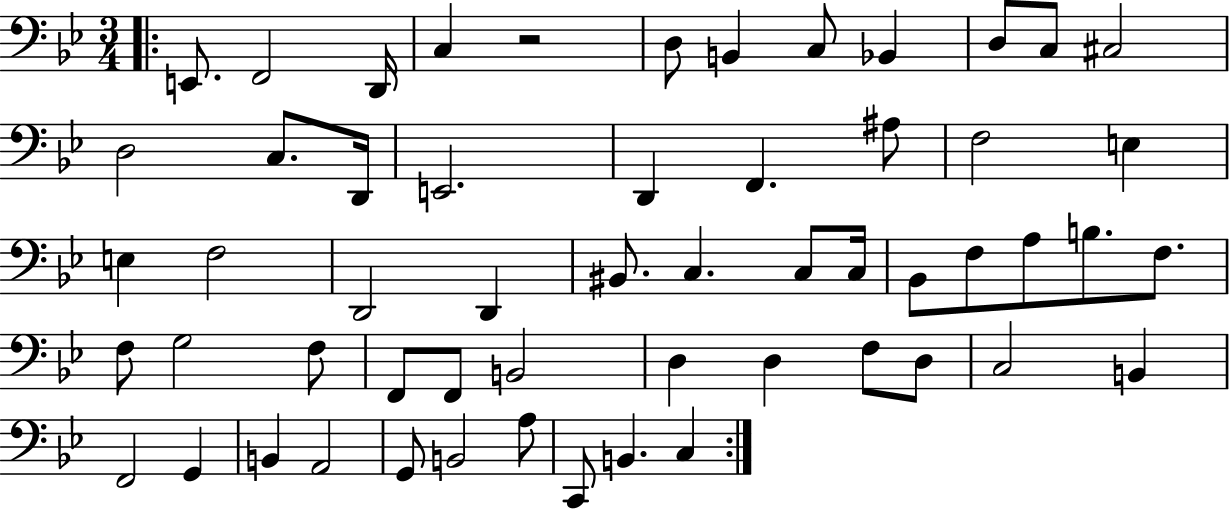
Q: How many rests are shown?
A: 1